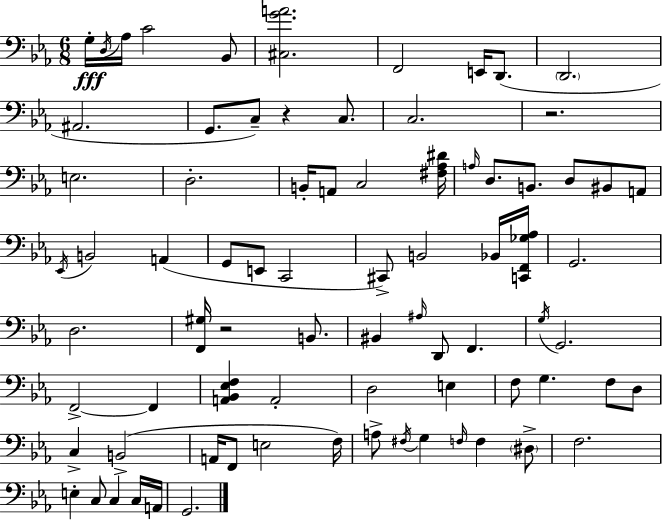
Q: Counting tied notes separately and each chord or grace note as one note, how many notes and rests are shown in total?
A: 79